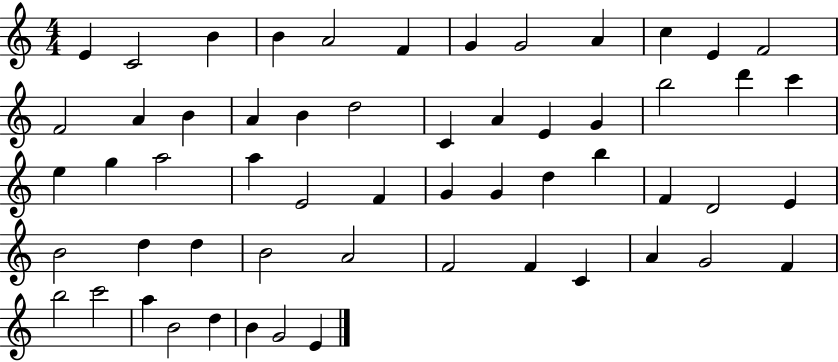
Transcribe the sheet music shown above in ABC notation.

X:1
T:
M:4/4
L:1/8
K:C
E2 C4 B2 | B2 A4 F2 | G2 G4 A2 | c2 E2 F4 |
F4 A2 B2 | A2 B2 d4 | C2 A2 E2 G2 | b4 d'2 c'2 |
e2 g2 a4 | a2 E4 F2 | G2 G2 d2 b2 | F2 D4 E2 |
B4 d2 d2 | B4 A4 | F4 F2 C2 | A2 G4 F2 |
b4 c'4 | a2 B4 d2 | B2 G4 E2 |]